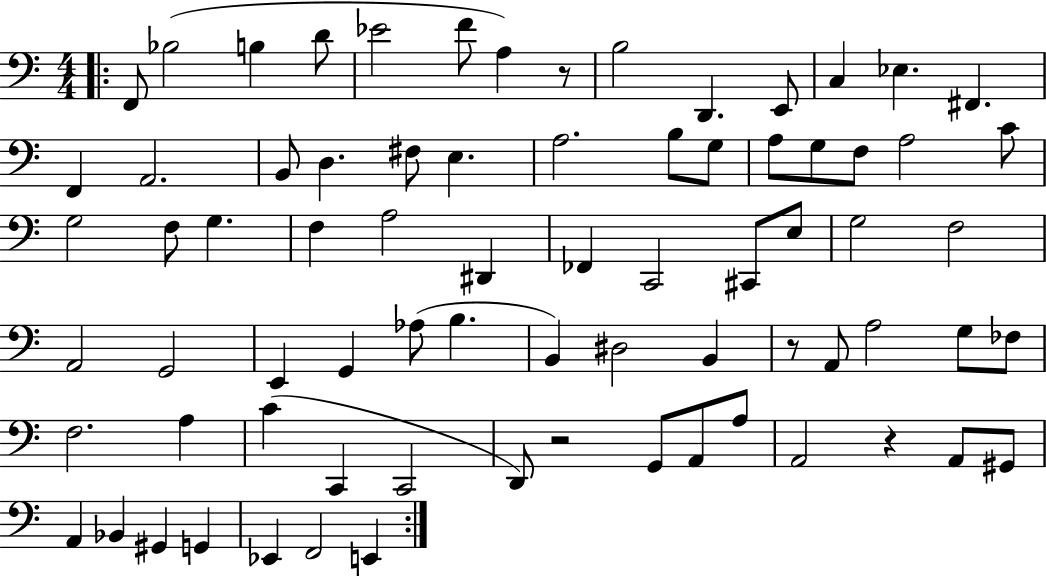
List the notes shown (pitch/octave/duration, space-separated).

F2/e Bb3/h B3/q D4/e Eb4/h F4/e A3/q R/e B3/h D2/q. E2/e C3/q Eb3/q. F#2/q. F2/q A2/h. B2/e D3/q. F#3/e E3/q. A3/h. B3/e G3/e A3/e G3/e F3/e A3/h C4/e G3/h F3/e G3/q. F3/q A3/h D#2/q Fb2/q C2/h C#2/e E3/e G3/h F3/h A2/h G2/h E2/q G2/q Ab3/e B3/q. B2/q D#3/h B2/q R/e A2/e A3/h G3/e Fb3/e F3/h. A3/q C4/q C2/q C2/h D2/e R/h G2/e A2/e A3/e A2/h R/q A2/e G#2/e A2/q Bb2/q G#2/q G2/q Eb2/q F2/h E2/q